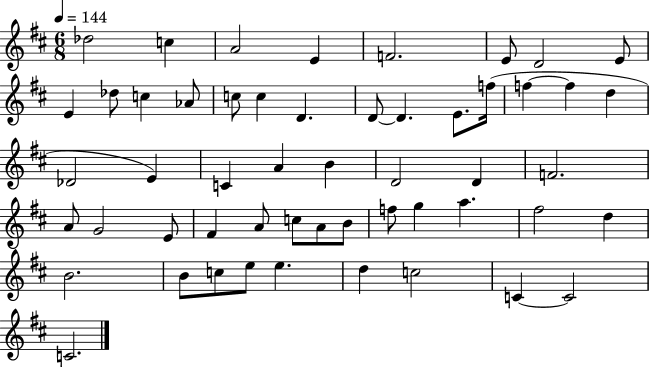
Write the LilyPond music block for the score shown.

{
  \clef treble
  \numericTimeSignature
  \time 6/8
  \key d \major
  \tempo 4 = 144
  des''2 c''4 | a'2 e'4 | f'2. | e'8 d'2 e'8 | \break e'4 des''8 c''4 aes'8 | c''8 c''4 d'4. | d'8~ d'4. e'8. f''16( | f''4~ f''4 d''4 | \break des'2 e'4) | c'4 a'4 b'4 | d'2 d'4 | f'2. | \break a'8 g'2 e'8 | fis'4 a'8 c''8 a'8 b'8 | f''8 g''4 a''4. | fis''2 d''4 | \break b'2. | b'8 c''8 e''8 e''4. | d''4 c''2 | c'4~ c'2 | \break c'2. | \bar "|."
}